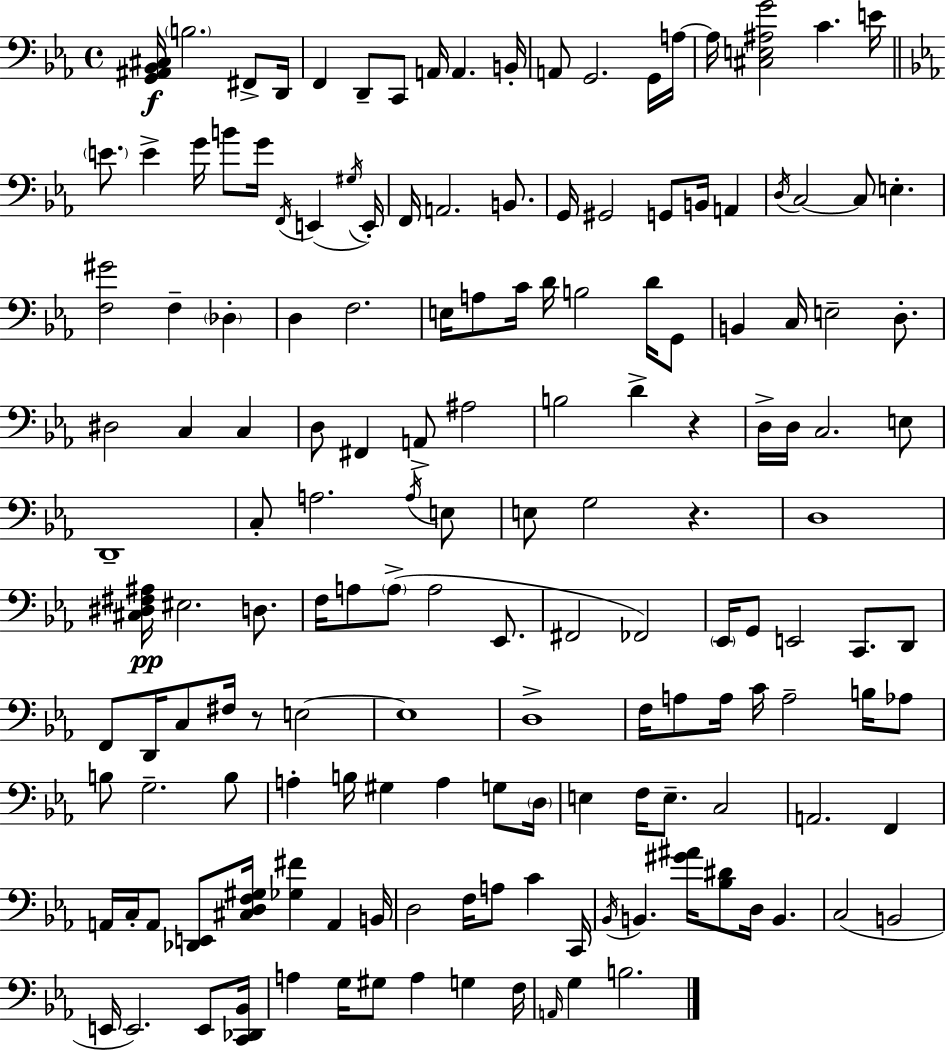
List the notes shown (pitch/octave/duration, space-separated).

[G2,A#2,Bb2,C#3]/s B3/h. F#2/e D2/s F2/q D2/e C2/e A2/s A2/q. B2/s A2/e G2/h. G2/s A3/s A3/s [C#3,E3,A#3,G4]/h C4/q. E4/s E4/e. E4/q G4/s B4/e G4/s {F2/s} E2/q {G#3/s} E2/s F2/s A2/h. B2/e. G2/s G#2/h G2/e B2/s A2/q {D3/s} C3/h C3/e E3/q. [F3,G#4]/h F3/q Db3/q D3/q F3/h. E3/s A3/e C4/s D4/s B3/h D4/s G2/e B2/q C3/s E3/h D3/e. D#3/h C3/q C3/q D3/e F#2/q A2/e A#3/h B3/h D4/q R/q D3/s D3/s C3/h. E3/e D2/w C3/e A3/h. {A3/s} E3/e E3/e G3/h R/q. D3/w [C#3,D#3,F#3,A#3]/s E#3/h. D3/e. F3/s A3/e A3/e A3/h Eb2/e. F#2/h Fb2/h Eb2/s G2/e E2/h C2/e. D2/e F2/e D2/s C3/e F#3/s R/e E3/h E3/w D3/w F3/s A3/e A3/s C4/s A3/h B3/s Ab3/e B3/e G3/h. B3/e A3/q B3/s G#3/q A3/q G3/e D3/s E3/q F3/s E3/e. C3/h A2/h. F2/q A2/s C3/s A2/e [Db2,E2]/e [C#3,D3,F3,G#3]/s [Gb3,F#4]/q A2/q B2/s D3/h F3/s A3/e C4/q C2/s {Bb2/s} B2/q. [G#4,A#4]/s [Bb3,D#4]/e D3/s B2/q. C3/h B2/h E2/s E2/h. E2/e [C2,Db2,Bb2]/s A3/q G3/s G#3/e A3/q G3/q F3/s {A2/s} G3/q B3/h.